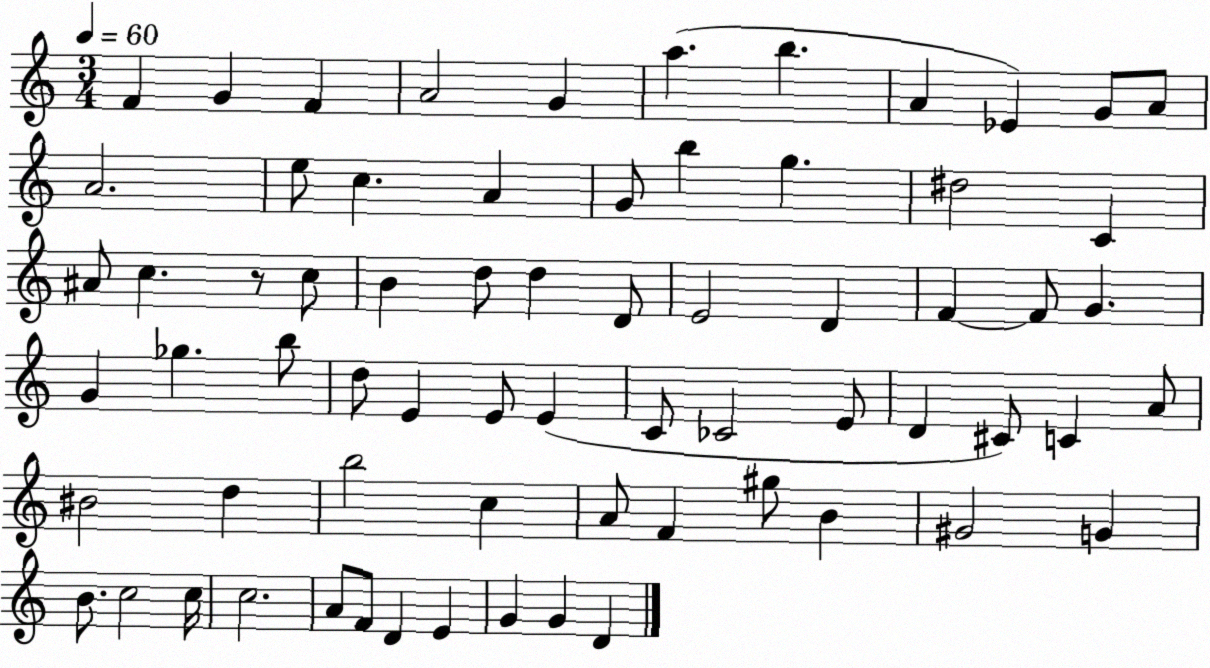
X:1
T:
M:3/4
L:1/8
Q:1/4=60
K:C
F2 G2 F2 | A4 G2 | (a3 b3 | A2 _E2) G A |
A6 | e c3 A2 | G b2 g3 | ^d4 C2 |
^A c3 z c | B2 d d2 D | E4 D2 | F2- F G3 |
G2 _g3 b | d E2 E (E2 | C _C4 E | D2 ^C) =C2 A |
^B4 d2 | b4 c2 | A F2 ^g B2 | ^G4 =G2 |
B3/2 c4 c/2 | c6 | A F D2 E2 | G2 G2 D2 |]